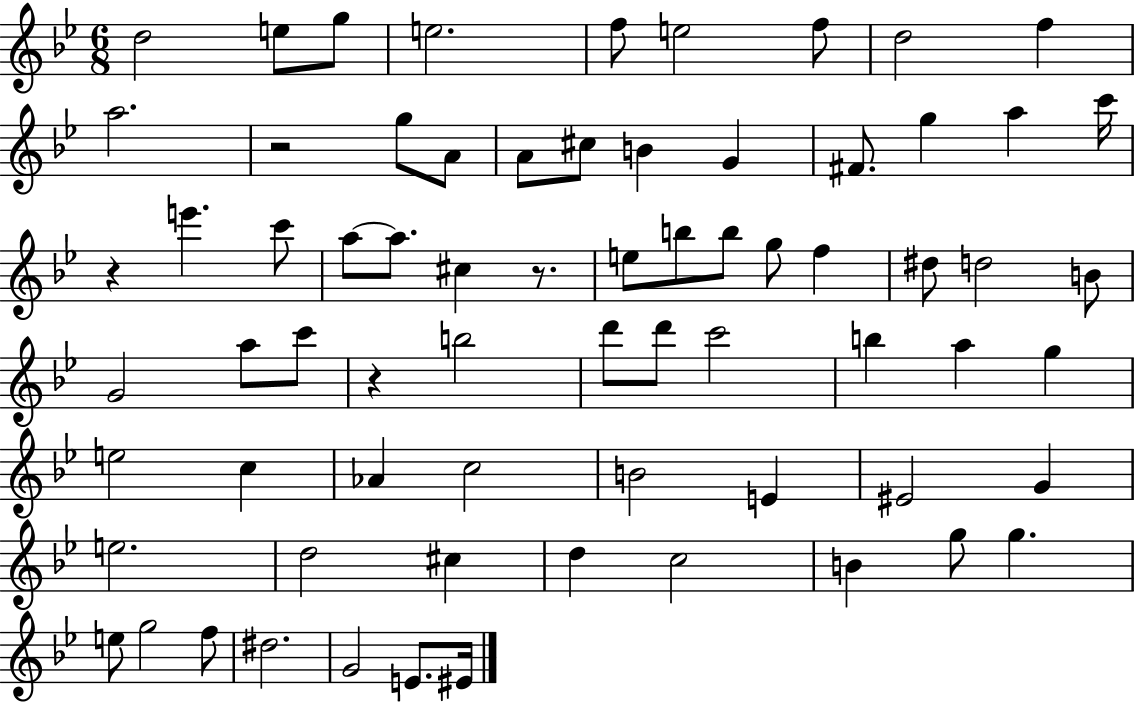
D5/h E5/e G5/e E5/h. F5/e E5/h F5/e D5/h F5/q A5/h. R/h G5/e A4/e A4/e C#5/e B4/q G4/q F#4/e. G5/q A5/q C6/s R/q E6/q. C6/e A5/e A5/e. C#5/q R/e. E5/e B5/e B5/e G5/e F5/q D#5/e D5/h B4/e G4/h A5/e C6/e R/q B5/h D6/e D6/e C6/h B5/q A5/q G5/q E5/h C5/q Ab4/q C5/h B4/h E4/q E#4/h G4/q E5/h. D5/h C#5/q D5/q C5/h B4/q G5/e G5/q. E5/e G5/h F5/e D#5/h. G4/h E4/e. E#4/s